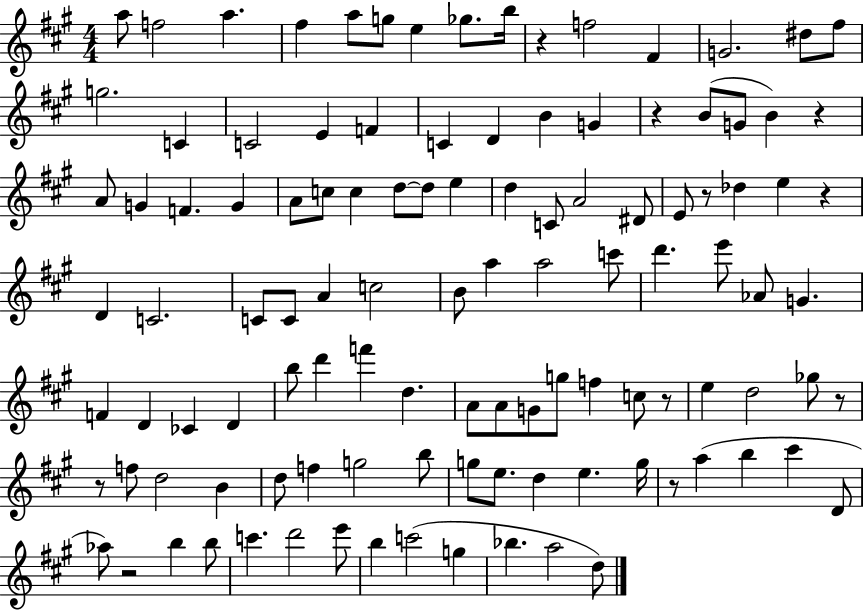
{
  \clef treble
  \numericTimeSignature
  \time 4/4
  \key a \major
  a''8 f''2 a''4. | fis''4 a''8 g''8 e''4 ges''8. b''16 | r4 f''2 fis'4 | g'2. dis''8 fis''8 | \break g''2. c'4 | c'2 e'4 f'4 | c'4 d'4 b'4 g'4 | r4 b'8( g'8 b'4) r4 | \break a'8 g'4 f'4. g'4 | a'8 c''8 c''4 d''8~ d''8 e''4 | d''4 c'8 a'2 dis'8 | e'8 r8 des''4 e''4 r4 | \break d'4 c'2. | c'8 c'8 a'4 c''2 | b'8 a''4 a''2 c'''8 | d'''4. e'''8 aes'8 g'4. | \break f'4 d'4 ces'4 d'4 | b''8 d'''4 f'''4 d''4. | a'8 a'8 g'8 g''8 f''4 c''8 r8 | e''4 d''2 ges''8 r8 | \break r8 f''8 d''2 b'4 | d''8 f''4 g''2 b''8 | g''8 e''8. d''4 e''4. g''16 | r8 a''4( b''4 cis'''4 d'8 | \break aes''8) r2 b''4 b''8 | c'''4. d'''2 e'''8 | b''4 c'''2( g''4 | bes''4. a''2 d''8) | \break \bar "|."
}